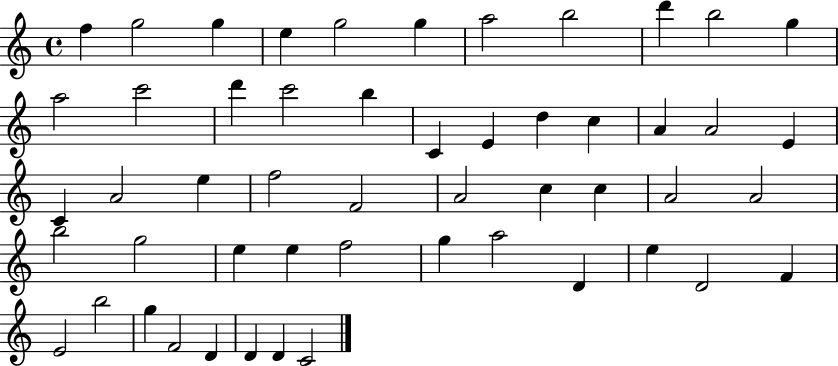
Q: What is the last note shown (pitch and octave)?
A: C4